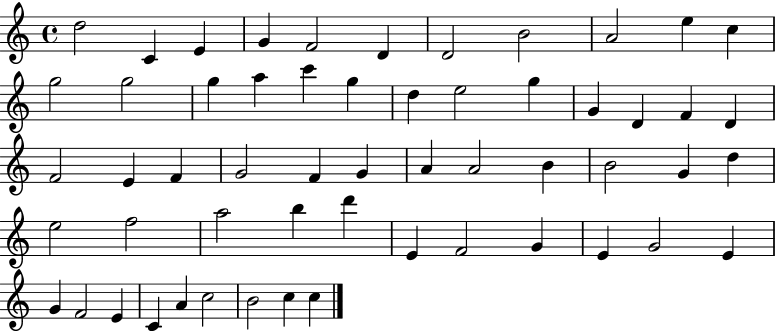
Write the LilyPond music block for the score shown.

{
  \clef treble
  \time 4/4
  \defaultTimeSignature
  \key c \major
  d''2 c'4 e'4 | g'4 f'2 d'4 | d'2 b'2 | a'2 e''4 c''4 | \break g''2 g''2 | g''4 a''4 c'''4 g''4 | d''4 e''2 g''4 | g'4 d'4 f'4 d'4 | \break f'2 e'4 f'4 | g'2 f'4 g'4 | a'4 a'2 b'4 | b'2 g'4 d''4 | \break e''2 f''2 | a''2 b''4 d'''4 | e'4 f'2 g'4 | e'4 g'2 e'4 | \break g'4 f'2 e'4 | c'4 a'4 c''2 | b'2 c''4 c''4 | \bar "|."
}